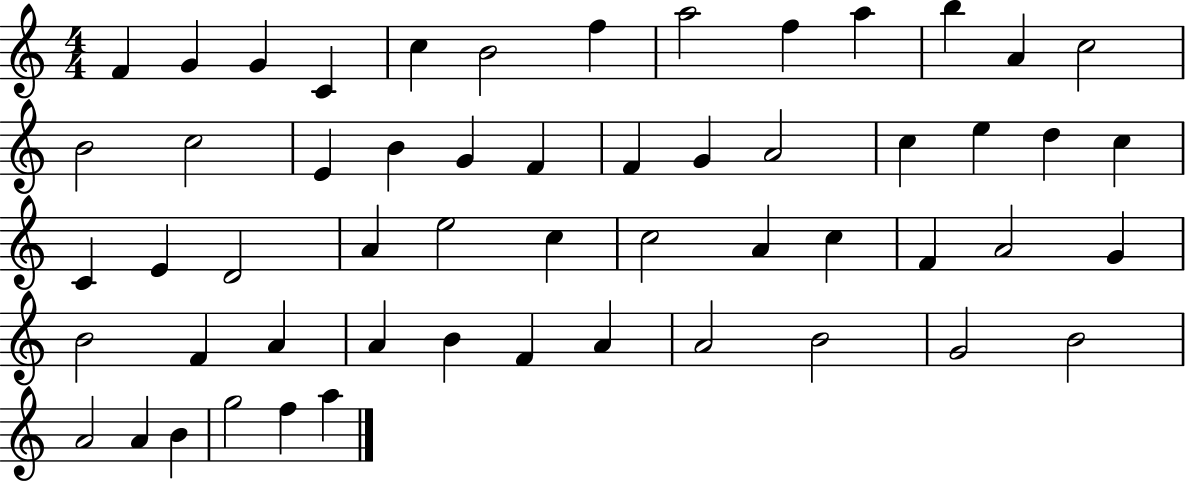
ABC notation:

X:1
T:
M:4/4
L:1/8
K:C
F2 G2 G2 C2 | c2 B4 f2 | a4 f2 a2 | b2 A2 c4 |
B4 c4 | E2 B2 G2 F2 | F2 G2 A4 | c2 e2 d2 c2 |
C2 E2 D4 | A2 e4 c2 | c4 A2 c2 | F2 A4 G2 |
B4 F2 A2 | A2 B2 F2 A2 | A4 B4 | G4 B4 |
A4 A2 B2 | g4 f2 a2 |]